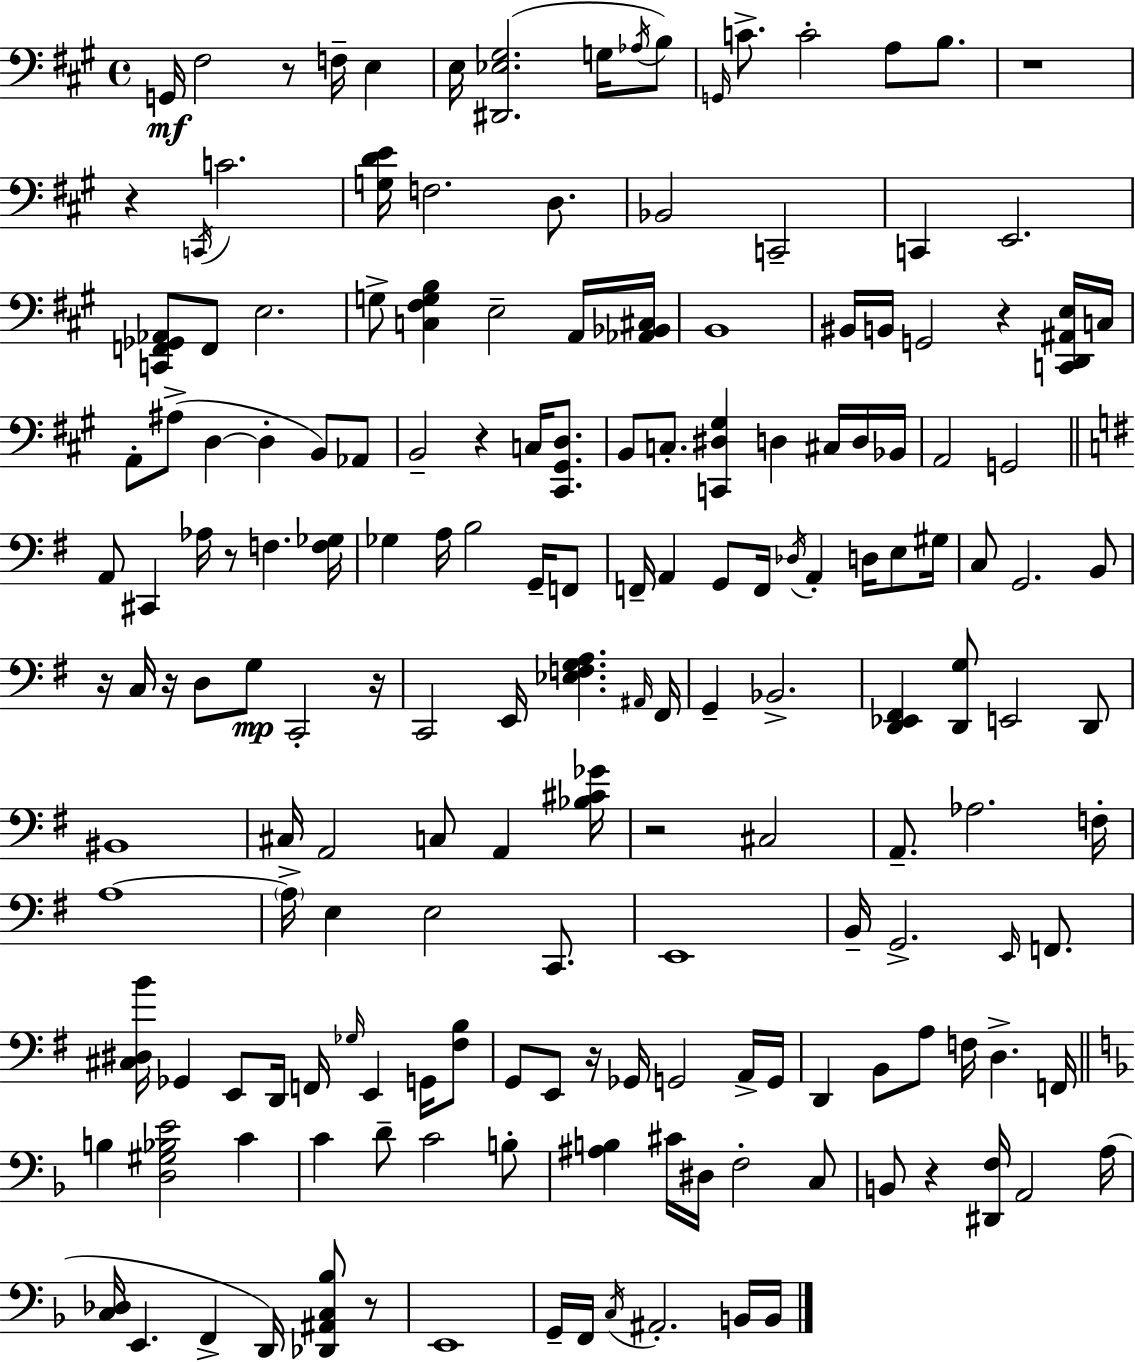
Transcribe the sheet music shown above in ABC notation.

X:1
T:
M:C
L:1/8
K:A clef=bass
!mf!=G,,/2 F,4 z !tenuto!=F,/2 E,2 | E,/2 ([^D,,_E,G,]6 =G,/2 {/_A,/2} B,) | {=G,,/2} !accent!=C3/2 .=C4 A, B,3/2 | z8 |
z2 {/=C,,/2} =C6 | [=G,DE]/2 =F,6 D,3/2 | _B,,4 !tenuto!=C,,4 | =C,,2 E,,6 |
[=C,,=F,,_G,,_A,,] =F,, E,6 | !accent!=G, [=C,F,=G,B,]2 !tenuto!E,4 A,,/2 [_A,,_B,,^C,]/2 | B,,8 | ^B,,/2 =B,,/2 =G,,4 z2 [=C,,D,,^A,,E,]/2 =C,/2 |
.A,, (!accent!^A, D,2- .D,2 B,,) _A,, | !tenuto!B,,4 z2 =C,/2 [^C,,G,,D,]3/2 | B,, .=C,3/2 [=C,,^D,G,]2 =D,2 ^C,/2 =D,/2 _B,,/2 | A,,4 =G,,4 ||
K:G clef=bass
A,, ^C,,2 _A,/2 z =F,3 [=F,_G,]/2 | _G,2 A,/2 B,4 !tenuto!=G,,/2 =F,, | !tenuto!=F,,/2 A,,2 G,, =F,,/2 {/_D,/2} .A,,2 =D,/2 E, ^G,/2 | C, G,,6 B,, |
z/2 C,/2 z/2 D, !mp!G, .C,,4 z/2 | C,,4 E,,/2 [_E,=F,G,A,]3 {^A,,/2} ^F,,/2 | !tenuto!G,,2 !accent!_B,,6 | [D,,_E,,F,,]2 [D,,G,] =E,,4 D,, |
^B,,8 | ^C,/2 A,,4 =C, A,,2 [_B,^C_G]/2 | z4 ^C,4 | !tenuto!A,,3/2 _A,6 .=F,/2 |
A,8- | !accent!A,/2 E,2 E,4 C,,3/2 | E,,8 | !tenuto!B,,/2 !accent!G,,6 {E,,/2} =F,,3/2 |
[^C,^D,B]/2 _G,,2 E,, =D,,/2 =F,,/2 {_G,/2} E,,2 =G,,/2 [^F,B,] | G,, E,, z/2 _G,,/2 =G,,4 !accent!A,,/2 =G,,/2 | D,,2 B,, A, =F,/2 !accent!D,3 =F,,/2 ||
K:Dm clef=bass
=B,2 [D,^G,_B,E]4 C2 | C2 !tenuto!D C4 .=B, | [^A,=B,]2 ^C/2 ^D,/2 .F,4 =C, | =B,, z2 [^D,,F,]/2 A,,4 (A,/2 |
[C,_D,]/2 E,,3 !accent!F,,2 =D,,/2) [_D,,^A,,C,B,] z | E,,8 | !tenuto!G,,/2 F,,/2 {/C,/2} .^A,,6 =B,,/2 =B,,/2 |]